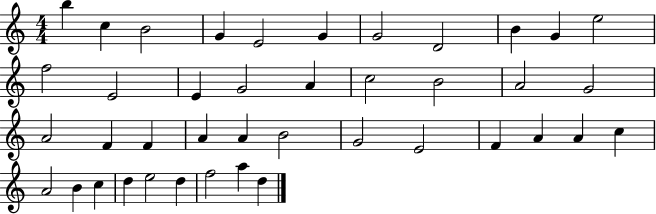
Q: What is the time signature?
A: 4/4